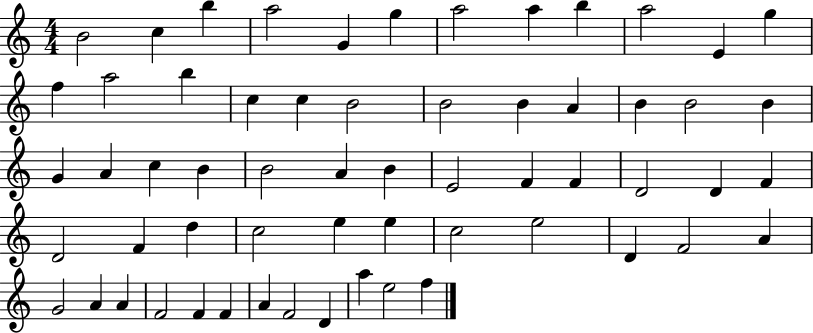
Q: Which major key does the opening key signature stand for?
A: C major